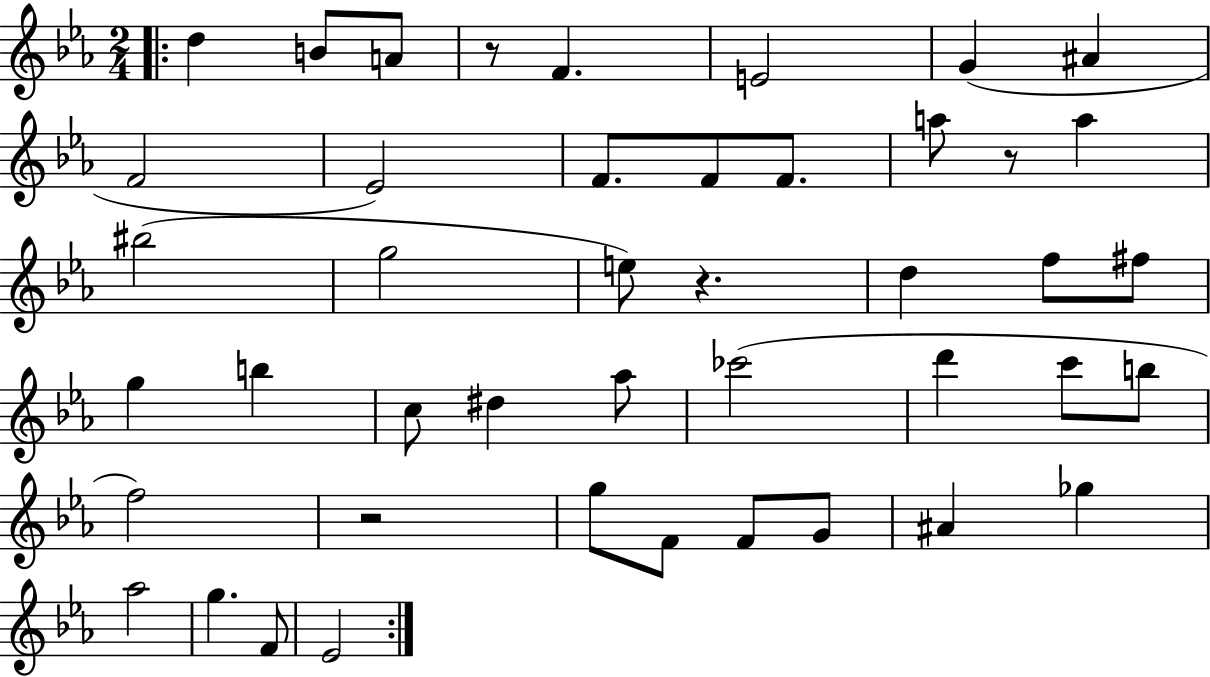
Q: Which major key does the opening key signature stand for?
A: Eb major